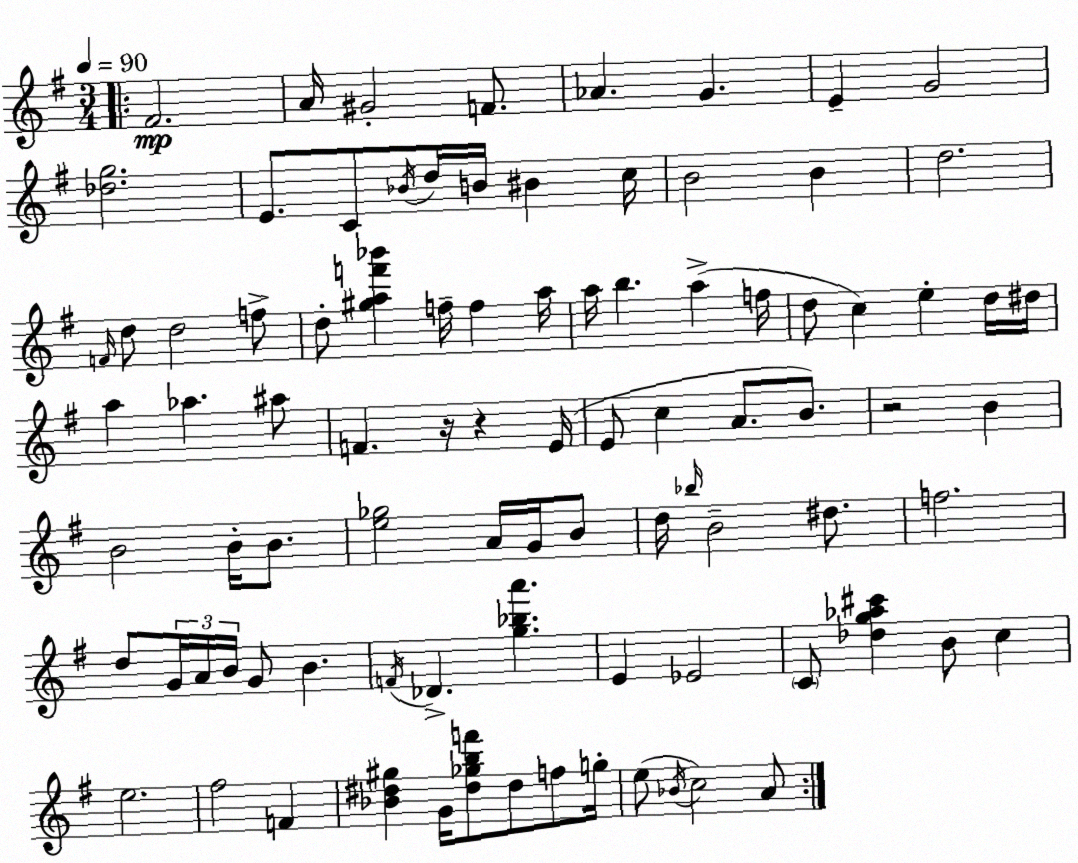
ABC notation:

X:1
T:
M:3/4
L:1/8
Q:1/4=90
K:Em
|: !mp!F6 | A/2 .^G4 =F3/2 | _A3 G3 | !tenuto!E2 G4 |
[_dg]6 | E3/2 C {/_B/2} d/2 =B/2 ^B2 c/2 | B4 B2 | d6 |
{=F/2} d d4 !accent!=f | .d [^ga=f'_b']2 !tenuto!=f/2 =f2 a/2 | a/2 b3 (!accent!a2 =f/2 | d c2) .e2 d/2 ^d/2 |
a2 _a3 ^a | =F3 z/2 z2 (E/2 | E c2 A3/2 B3/2) | z4 B2 |
B4 .B/2 B3/2 | [e_g]4 A/2 =G/2 B | d/2 {_b/2} !tenuto!=B4 ^d3/2 | =f6 |
d (3G/2 A/2 B/2 G B3 | {/=F/2} !accent!_D3 [g_ba']3 | E2 _E4 | C [_dg_a^c']2 B =c2 |
e6 | f4 =F2 | [_B^d^g]2 =G/2 [^d_g=b=f'] ^d =f .=g/2 | (e {/_B/2} c4) A :|